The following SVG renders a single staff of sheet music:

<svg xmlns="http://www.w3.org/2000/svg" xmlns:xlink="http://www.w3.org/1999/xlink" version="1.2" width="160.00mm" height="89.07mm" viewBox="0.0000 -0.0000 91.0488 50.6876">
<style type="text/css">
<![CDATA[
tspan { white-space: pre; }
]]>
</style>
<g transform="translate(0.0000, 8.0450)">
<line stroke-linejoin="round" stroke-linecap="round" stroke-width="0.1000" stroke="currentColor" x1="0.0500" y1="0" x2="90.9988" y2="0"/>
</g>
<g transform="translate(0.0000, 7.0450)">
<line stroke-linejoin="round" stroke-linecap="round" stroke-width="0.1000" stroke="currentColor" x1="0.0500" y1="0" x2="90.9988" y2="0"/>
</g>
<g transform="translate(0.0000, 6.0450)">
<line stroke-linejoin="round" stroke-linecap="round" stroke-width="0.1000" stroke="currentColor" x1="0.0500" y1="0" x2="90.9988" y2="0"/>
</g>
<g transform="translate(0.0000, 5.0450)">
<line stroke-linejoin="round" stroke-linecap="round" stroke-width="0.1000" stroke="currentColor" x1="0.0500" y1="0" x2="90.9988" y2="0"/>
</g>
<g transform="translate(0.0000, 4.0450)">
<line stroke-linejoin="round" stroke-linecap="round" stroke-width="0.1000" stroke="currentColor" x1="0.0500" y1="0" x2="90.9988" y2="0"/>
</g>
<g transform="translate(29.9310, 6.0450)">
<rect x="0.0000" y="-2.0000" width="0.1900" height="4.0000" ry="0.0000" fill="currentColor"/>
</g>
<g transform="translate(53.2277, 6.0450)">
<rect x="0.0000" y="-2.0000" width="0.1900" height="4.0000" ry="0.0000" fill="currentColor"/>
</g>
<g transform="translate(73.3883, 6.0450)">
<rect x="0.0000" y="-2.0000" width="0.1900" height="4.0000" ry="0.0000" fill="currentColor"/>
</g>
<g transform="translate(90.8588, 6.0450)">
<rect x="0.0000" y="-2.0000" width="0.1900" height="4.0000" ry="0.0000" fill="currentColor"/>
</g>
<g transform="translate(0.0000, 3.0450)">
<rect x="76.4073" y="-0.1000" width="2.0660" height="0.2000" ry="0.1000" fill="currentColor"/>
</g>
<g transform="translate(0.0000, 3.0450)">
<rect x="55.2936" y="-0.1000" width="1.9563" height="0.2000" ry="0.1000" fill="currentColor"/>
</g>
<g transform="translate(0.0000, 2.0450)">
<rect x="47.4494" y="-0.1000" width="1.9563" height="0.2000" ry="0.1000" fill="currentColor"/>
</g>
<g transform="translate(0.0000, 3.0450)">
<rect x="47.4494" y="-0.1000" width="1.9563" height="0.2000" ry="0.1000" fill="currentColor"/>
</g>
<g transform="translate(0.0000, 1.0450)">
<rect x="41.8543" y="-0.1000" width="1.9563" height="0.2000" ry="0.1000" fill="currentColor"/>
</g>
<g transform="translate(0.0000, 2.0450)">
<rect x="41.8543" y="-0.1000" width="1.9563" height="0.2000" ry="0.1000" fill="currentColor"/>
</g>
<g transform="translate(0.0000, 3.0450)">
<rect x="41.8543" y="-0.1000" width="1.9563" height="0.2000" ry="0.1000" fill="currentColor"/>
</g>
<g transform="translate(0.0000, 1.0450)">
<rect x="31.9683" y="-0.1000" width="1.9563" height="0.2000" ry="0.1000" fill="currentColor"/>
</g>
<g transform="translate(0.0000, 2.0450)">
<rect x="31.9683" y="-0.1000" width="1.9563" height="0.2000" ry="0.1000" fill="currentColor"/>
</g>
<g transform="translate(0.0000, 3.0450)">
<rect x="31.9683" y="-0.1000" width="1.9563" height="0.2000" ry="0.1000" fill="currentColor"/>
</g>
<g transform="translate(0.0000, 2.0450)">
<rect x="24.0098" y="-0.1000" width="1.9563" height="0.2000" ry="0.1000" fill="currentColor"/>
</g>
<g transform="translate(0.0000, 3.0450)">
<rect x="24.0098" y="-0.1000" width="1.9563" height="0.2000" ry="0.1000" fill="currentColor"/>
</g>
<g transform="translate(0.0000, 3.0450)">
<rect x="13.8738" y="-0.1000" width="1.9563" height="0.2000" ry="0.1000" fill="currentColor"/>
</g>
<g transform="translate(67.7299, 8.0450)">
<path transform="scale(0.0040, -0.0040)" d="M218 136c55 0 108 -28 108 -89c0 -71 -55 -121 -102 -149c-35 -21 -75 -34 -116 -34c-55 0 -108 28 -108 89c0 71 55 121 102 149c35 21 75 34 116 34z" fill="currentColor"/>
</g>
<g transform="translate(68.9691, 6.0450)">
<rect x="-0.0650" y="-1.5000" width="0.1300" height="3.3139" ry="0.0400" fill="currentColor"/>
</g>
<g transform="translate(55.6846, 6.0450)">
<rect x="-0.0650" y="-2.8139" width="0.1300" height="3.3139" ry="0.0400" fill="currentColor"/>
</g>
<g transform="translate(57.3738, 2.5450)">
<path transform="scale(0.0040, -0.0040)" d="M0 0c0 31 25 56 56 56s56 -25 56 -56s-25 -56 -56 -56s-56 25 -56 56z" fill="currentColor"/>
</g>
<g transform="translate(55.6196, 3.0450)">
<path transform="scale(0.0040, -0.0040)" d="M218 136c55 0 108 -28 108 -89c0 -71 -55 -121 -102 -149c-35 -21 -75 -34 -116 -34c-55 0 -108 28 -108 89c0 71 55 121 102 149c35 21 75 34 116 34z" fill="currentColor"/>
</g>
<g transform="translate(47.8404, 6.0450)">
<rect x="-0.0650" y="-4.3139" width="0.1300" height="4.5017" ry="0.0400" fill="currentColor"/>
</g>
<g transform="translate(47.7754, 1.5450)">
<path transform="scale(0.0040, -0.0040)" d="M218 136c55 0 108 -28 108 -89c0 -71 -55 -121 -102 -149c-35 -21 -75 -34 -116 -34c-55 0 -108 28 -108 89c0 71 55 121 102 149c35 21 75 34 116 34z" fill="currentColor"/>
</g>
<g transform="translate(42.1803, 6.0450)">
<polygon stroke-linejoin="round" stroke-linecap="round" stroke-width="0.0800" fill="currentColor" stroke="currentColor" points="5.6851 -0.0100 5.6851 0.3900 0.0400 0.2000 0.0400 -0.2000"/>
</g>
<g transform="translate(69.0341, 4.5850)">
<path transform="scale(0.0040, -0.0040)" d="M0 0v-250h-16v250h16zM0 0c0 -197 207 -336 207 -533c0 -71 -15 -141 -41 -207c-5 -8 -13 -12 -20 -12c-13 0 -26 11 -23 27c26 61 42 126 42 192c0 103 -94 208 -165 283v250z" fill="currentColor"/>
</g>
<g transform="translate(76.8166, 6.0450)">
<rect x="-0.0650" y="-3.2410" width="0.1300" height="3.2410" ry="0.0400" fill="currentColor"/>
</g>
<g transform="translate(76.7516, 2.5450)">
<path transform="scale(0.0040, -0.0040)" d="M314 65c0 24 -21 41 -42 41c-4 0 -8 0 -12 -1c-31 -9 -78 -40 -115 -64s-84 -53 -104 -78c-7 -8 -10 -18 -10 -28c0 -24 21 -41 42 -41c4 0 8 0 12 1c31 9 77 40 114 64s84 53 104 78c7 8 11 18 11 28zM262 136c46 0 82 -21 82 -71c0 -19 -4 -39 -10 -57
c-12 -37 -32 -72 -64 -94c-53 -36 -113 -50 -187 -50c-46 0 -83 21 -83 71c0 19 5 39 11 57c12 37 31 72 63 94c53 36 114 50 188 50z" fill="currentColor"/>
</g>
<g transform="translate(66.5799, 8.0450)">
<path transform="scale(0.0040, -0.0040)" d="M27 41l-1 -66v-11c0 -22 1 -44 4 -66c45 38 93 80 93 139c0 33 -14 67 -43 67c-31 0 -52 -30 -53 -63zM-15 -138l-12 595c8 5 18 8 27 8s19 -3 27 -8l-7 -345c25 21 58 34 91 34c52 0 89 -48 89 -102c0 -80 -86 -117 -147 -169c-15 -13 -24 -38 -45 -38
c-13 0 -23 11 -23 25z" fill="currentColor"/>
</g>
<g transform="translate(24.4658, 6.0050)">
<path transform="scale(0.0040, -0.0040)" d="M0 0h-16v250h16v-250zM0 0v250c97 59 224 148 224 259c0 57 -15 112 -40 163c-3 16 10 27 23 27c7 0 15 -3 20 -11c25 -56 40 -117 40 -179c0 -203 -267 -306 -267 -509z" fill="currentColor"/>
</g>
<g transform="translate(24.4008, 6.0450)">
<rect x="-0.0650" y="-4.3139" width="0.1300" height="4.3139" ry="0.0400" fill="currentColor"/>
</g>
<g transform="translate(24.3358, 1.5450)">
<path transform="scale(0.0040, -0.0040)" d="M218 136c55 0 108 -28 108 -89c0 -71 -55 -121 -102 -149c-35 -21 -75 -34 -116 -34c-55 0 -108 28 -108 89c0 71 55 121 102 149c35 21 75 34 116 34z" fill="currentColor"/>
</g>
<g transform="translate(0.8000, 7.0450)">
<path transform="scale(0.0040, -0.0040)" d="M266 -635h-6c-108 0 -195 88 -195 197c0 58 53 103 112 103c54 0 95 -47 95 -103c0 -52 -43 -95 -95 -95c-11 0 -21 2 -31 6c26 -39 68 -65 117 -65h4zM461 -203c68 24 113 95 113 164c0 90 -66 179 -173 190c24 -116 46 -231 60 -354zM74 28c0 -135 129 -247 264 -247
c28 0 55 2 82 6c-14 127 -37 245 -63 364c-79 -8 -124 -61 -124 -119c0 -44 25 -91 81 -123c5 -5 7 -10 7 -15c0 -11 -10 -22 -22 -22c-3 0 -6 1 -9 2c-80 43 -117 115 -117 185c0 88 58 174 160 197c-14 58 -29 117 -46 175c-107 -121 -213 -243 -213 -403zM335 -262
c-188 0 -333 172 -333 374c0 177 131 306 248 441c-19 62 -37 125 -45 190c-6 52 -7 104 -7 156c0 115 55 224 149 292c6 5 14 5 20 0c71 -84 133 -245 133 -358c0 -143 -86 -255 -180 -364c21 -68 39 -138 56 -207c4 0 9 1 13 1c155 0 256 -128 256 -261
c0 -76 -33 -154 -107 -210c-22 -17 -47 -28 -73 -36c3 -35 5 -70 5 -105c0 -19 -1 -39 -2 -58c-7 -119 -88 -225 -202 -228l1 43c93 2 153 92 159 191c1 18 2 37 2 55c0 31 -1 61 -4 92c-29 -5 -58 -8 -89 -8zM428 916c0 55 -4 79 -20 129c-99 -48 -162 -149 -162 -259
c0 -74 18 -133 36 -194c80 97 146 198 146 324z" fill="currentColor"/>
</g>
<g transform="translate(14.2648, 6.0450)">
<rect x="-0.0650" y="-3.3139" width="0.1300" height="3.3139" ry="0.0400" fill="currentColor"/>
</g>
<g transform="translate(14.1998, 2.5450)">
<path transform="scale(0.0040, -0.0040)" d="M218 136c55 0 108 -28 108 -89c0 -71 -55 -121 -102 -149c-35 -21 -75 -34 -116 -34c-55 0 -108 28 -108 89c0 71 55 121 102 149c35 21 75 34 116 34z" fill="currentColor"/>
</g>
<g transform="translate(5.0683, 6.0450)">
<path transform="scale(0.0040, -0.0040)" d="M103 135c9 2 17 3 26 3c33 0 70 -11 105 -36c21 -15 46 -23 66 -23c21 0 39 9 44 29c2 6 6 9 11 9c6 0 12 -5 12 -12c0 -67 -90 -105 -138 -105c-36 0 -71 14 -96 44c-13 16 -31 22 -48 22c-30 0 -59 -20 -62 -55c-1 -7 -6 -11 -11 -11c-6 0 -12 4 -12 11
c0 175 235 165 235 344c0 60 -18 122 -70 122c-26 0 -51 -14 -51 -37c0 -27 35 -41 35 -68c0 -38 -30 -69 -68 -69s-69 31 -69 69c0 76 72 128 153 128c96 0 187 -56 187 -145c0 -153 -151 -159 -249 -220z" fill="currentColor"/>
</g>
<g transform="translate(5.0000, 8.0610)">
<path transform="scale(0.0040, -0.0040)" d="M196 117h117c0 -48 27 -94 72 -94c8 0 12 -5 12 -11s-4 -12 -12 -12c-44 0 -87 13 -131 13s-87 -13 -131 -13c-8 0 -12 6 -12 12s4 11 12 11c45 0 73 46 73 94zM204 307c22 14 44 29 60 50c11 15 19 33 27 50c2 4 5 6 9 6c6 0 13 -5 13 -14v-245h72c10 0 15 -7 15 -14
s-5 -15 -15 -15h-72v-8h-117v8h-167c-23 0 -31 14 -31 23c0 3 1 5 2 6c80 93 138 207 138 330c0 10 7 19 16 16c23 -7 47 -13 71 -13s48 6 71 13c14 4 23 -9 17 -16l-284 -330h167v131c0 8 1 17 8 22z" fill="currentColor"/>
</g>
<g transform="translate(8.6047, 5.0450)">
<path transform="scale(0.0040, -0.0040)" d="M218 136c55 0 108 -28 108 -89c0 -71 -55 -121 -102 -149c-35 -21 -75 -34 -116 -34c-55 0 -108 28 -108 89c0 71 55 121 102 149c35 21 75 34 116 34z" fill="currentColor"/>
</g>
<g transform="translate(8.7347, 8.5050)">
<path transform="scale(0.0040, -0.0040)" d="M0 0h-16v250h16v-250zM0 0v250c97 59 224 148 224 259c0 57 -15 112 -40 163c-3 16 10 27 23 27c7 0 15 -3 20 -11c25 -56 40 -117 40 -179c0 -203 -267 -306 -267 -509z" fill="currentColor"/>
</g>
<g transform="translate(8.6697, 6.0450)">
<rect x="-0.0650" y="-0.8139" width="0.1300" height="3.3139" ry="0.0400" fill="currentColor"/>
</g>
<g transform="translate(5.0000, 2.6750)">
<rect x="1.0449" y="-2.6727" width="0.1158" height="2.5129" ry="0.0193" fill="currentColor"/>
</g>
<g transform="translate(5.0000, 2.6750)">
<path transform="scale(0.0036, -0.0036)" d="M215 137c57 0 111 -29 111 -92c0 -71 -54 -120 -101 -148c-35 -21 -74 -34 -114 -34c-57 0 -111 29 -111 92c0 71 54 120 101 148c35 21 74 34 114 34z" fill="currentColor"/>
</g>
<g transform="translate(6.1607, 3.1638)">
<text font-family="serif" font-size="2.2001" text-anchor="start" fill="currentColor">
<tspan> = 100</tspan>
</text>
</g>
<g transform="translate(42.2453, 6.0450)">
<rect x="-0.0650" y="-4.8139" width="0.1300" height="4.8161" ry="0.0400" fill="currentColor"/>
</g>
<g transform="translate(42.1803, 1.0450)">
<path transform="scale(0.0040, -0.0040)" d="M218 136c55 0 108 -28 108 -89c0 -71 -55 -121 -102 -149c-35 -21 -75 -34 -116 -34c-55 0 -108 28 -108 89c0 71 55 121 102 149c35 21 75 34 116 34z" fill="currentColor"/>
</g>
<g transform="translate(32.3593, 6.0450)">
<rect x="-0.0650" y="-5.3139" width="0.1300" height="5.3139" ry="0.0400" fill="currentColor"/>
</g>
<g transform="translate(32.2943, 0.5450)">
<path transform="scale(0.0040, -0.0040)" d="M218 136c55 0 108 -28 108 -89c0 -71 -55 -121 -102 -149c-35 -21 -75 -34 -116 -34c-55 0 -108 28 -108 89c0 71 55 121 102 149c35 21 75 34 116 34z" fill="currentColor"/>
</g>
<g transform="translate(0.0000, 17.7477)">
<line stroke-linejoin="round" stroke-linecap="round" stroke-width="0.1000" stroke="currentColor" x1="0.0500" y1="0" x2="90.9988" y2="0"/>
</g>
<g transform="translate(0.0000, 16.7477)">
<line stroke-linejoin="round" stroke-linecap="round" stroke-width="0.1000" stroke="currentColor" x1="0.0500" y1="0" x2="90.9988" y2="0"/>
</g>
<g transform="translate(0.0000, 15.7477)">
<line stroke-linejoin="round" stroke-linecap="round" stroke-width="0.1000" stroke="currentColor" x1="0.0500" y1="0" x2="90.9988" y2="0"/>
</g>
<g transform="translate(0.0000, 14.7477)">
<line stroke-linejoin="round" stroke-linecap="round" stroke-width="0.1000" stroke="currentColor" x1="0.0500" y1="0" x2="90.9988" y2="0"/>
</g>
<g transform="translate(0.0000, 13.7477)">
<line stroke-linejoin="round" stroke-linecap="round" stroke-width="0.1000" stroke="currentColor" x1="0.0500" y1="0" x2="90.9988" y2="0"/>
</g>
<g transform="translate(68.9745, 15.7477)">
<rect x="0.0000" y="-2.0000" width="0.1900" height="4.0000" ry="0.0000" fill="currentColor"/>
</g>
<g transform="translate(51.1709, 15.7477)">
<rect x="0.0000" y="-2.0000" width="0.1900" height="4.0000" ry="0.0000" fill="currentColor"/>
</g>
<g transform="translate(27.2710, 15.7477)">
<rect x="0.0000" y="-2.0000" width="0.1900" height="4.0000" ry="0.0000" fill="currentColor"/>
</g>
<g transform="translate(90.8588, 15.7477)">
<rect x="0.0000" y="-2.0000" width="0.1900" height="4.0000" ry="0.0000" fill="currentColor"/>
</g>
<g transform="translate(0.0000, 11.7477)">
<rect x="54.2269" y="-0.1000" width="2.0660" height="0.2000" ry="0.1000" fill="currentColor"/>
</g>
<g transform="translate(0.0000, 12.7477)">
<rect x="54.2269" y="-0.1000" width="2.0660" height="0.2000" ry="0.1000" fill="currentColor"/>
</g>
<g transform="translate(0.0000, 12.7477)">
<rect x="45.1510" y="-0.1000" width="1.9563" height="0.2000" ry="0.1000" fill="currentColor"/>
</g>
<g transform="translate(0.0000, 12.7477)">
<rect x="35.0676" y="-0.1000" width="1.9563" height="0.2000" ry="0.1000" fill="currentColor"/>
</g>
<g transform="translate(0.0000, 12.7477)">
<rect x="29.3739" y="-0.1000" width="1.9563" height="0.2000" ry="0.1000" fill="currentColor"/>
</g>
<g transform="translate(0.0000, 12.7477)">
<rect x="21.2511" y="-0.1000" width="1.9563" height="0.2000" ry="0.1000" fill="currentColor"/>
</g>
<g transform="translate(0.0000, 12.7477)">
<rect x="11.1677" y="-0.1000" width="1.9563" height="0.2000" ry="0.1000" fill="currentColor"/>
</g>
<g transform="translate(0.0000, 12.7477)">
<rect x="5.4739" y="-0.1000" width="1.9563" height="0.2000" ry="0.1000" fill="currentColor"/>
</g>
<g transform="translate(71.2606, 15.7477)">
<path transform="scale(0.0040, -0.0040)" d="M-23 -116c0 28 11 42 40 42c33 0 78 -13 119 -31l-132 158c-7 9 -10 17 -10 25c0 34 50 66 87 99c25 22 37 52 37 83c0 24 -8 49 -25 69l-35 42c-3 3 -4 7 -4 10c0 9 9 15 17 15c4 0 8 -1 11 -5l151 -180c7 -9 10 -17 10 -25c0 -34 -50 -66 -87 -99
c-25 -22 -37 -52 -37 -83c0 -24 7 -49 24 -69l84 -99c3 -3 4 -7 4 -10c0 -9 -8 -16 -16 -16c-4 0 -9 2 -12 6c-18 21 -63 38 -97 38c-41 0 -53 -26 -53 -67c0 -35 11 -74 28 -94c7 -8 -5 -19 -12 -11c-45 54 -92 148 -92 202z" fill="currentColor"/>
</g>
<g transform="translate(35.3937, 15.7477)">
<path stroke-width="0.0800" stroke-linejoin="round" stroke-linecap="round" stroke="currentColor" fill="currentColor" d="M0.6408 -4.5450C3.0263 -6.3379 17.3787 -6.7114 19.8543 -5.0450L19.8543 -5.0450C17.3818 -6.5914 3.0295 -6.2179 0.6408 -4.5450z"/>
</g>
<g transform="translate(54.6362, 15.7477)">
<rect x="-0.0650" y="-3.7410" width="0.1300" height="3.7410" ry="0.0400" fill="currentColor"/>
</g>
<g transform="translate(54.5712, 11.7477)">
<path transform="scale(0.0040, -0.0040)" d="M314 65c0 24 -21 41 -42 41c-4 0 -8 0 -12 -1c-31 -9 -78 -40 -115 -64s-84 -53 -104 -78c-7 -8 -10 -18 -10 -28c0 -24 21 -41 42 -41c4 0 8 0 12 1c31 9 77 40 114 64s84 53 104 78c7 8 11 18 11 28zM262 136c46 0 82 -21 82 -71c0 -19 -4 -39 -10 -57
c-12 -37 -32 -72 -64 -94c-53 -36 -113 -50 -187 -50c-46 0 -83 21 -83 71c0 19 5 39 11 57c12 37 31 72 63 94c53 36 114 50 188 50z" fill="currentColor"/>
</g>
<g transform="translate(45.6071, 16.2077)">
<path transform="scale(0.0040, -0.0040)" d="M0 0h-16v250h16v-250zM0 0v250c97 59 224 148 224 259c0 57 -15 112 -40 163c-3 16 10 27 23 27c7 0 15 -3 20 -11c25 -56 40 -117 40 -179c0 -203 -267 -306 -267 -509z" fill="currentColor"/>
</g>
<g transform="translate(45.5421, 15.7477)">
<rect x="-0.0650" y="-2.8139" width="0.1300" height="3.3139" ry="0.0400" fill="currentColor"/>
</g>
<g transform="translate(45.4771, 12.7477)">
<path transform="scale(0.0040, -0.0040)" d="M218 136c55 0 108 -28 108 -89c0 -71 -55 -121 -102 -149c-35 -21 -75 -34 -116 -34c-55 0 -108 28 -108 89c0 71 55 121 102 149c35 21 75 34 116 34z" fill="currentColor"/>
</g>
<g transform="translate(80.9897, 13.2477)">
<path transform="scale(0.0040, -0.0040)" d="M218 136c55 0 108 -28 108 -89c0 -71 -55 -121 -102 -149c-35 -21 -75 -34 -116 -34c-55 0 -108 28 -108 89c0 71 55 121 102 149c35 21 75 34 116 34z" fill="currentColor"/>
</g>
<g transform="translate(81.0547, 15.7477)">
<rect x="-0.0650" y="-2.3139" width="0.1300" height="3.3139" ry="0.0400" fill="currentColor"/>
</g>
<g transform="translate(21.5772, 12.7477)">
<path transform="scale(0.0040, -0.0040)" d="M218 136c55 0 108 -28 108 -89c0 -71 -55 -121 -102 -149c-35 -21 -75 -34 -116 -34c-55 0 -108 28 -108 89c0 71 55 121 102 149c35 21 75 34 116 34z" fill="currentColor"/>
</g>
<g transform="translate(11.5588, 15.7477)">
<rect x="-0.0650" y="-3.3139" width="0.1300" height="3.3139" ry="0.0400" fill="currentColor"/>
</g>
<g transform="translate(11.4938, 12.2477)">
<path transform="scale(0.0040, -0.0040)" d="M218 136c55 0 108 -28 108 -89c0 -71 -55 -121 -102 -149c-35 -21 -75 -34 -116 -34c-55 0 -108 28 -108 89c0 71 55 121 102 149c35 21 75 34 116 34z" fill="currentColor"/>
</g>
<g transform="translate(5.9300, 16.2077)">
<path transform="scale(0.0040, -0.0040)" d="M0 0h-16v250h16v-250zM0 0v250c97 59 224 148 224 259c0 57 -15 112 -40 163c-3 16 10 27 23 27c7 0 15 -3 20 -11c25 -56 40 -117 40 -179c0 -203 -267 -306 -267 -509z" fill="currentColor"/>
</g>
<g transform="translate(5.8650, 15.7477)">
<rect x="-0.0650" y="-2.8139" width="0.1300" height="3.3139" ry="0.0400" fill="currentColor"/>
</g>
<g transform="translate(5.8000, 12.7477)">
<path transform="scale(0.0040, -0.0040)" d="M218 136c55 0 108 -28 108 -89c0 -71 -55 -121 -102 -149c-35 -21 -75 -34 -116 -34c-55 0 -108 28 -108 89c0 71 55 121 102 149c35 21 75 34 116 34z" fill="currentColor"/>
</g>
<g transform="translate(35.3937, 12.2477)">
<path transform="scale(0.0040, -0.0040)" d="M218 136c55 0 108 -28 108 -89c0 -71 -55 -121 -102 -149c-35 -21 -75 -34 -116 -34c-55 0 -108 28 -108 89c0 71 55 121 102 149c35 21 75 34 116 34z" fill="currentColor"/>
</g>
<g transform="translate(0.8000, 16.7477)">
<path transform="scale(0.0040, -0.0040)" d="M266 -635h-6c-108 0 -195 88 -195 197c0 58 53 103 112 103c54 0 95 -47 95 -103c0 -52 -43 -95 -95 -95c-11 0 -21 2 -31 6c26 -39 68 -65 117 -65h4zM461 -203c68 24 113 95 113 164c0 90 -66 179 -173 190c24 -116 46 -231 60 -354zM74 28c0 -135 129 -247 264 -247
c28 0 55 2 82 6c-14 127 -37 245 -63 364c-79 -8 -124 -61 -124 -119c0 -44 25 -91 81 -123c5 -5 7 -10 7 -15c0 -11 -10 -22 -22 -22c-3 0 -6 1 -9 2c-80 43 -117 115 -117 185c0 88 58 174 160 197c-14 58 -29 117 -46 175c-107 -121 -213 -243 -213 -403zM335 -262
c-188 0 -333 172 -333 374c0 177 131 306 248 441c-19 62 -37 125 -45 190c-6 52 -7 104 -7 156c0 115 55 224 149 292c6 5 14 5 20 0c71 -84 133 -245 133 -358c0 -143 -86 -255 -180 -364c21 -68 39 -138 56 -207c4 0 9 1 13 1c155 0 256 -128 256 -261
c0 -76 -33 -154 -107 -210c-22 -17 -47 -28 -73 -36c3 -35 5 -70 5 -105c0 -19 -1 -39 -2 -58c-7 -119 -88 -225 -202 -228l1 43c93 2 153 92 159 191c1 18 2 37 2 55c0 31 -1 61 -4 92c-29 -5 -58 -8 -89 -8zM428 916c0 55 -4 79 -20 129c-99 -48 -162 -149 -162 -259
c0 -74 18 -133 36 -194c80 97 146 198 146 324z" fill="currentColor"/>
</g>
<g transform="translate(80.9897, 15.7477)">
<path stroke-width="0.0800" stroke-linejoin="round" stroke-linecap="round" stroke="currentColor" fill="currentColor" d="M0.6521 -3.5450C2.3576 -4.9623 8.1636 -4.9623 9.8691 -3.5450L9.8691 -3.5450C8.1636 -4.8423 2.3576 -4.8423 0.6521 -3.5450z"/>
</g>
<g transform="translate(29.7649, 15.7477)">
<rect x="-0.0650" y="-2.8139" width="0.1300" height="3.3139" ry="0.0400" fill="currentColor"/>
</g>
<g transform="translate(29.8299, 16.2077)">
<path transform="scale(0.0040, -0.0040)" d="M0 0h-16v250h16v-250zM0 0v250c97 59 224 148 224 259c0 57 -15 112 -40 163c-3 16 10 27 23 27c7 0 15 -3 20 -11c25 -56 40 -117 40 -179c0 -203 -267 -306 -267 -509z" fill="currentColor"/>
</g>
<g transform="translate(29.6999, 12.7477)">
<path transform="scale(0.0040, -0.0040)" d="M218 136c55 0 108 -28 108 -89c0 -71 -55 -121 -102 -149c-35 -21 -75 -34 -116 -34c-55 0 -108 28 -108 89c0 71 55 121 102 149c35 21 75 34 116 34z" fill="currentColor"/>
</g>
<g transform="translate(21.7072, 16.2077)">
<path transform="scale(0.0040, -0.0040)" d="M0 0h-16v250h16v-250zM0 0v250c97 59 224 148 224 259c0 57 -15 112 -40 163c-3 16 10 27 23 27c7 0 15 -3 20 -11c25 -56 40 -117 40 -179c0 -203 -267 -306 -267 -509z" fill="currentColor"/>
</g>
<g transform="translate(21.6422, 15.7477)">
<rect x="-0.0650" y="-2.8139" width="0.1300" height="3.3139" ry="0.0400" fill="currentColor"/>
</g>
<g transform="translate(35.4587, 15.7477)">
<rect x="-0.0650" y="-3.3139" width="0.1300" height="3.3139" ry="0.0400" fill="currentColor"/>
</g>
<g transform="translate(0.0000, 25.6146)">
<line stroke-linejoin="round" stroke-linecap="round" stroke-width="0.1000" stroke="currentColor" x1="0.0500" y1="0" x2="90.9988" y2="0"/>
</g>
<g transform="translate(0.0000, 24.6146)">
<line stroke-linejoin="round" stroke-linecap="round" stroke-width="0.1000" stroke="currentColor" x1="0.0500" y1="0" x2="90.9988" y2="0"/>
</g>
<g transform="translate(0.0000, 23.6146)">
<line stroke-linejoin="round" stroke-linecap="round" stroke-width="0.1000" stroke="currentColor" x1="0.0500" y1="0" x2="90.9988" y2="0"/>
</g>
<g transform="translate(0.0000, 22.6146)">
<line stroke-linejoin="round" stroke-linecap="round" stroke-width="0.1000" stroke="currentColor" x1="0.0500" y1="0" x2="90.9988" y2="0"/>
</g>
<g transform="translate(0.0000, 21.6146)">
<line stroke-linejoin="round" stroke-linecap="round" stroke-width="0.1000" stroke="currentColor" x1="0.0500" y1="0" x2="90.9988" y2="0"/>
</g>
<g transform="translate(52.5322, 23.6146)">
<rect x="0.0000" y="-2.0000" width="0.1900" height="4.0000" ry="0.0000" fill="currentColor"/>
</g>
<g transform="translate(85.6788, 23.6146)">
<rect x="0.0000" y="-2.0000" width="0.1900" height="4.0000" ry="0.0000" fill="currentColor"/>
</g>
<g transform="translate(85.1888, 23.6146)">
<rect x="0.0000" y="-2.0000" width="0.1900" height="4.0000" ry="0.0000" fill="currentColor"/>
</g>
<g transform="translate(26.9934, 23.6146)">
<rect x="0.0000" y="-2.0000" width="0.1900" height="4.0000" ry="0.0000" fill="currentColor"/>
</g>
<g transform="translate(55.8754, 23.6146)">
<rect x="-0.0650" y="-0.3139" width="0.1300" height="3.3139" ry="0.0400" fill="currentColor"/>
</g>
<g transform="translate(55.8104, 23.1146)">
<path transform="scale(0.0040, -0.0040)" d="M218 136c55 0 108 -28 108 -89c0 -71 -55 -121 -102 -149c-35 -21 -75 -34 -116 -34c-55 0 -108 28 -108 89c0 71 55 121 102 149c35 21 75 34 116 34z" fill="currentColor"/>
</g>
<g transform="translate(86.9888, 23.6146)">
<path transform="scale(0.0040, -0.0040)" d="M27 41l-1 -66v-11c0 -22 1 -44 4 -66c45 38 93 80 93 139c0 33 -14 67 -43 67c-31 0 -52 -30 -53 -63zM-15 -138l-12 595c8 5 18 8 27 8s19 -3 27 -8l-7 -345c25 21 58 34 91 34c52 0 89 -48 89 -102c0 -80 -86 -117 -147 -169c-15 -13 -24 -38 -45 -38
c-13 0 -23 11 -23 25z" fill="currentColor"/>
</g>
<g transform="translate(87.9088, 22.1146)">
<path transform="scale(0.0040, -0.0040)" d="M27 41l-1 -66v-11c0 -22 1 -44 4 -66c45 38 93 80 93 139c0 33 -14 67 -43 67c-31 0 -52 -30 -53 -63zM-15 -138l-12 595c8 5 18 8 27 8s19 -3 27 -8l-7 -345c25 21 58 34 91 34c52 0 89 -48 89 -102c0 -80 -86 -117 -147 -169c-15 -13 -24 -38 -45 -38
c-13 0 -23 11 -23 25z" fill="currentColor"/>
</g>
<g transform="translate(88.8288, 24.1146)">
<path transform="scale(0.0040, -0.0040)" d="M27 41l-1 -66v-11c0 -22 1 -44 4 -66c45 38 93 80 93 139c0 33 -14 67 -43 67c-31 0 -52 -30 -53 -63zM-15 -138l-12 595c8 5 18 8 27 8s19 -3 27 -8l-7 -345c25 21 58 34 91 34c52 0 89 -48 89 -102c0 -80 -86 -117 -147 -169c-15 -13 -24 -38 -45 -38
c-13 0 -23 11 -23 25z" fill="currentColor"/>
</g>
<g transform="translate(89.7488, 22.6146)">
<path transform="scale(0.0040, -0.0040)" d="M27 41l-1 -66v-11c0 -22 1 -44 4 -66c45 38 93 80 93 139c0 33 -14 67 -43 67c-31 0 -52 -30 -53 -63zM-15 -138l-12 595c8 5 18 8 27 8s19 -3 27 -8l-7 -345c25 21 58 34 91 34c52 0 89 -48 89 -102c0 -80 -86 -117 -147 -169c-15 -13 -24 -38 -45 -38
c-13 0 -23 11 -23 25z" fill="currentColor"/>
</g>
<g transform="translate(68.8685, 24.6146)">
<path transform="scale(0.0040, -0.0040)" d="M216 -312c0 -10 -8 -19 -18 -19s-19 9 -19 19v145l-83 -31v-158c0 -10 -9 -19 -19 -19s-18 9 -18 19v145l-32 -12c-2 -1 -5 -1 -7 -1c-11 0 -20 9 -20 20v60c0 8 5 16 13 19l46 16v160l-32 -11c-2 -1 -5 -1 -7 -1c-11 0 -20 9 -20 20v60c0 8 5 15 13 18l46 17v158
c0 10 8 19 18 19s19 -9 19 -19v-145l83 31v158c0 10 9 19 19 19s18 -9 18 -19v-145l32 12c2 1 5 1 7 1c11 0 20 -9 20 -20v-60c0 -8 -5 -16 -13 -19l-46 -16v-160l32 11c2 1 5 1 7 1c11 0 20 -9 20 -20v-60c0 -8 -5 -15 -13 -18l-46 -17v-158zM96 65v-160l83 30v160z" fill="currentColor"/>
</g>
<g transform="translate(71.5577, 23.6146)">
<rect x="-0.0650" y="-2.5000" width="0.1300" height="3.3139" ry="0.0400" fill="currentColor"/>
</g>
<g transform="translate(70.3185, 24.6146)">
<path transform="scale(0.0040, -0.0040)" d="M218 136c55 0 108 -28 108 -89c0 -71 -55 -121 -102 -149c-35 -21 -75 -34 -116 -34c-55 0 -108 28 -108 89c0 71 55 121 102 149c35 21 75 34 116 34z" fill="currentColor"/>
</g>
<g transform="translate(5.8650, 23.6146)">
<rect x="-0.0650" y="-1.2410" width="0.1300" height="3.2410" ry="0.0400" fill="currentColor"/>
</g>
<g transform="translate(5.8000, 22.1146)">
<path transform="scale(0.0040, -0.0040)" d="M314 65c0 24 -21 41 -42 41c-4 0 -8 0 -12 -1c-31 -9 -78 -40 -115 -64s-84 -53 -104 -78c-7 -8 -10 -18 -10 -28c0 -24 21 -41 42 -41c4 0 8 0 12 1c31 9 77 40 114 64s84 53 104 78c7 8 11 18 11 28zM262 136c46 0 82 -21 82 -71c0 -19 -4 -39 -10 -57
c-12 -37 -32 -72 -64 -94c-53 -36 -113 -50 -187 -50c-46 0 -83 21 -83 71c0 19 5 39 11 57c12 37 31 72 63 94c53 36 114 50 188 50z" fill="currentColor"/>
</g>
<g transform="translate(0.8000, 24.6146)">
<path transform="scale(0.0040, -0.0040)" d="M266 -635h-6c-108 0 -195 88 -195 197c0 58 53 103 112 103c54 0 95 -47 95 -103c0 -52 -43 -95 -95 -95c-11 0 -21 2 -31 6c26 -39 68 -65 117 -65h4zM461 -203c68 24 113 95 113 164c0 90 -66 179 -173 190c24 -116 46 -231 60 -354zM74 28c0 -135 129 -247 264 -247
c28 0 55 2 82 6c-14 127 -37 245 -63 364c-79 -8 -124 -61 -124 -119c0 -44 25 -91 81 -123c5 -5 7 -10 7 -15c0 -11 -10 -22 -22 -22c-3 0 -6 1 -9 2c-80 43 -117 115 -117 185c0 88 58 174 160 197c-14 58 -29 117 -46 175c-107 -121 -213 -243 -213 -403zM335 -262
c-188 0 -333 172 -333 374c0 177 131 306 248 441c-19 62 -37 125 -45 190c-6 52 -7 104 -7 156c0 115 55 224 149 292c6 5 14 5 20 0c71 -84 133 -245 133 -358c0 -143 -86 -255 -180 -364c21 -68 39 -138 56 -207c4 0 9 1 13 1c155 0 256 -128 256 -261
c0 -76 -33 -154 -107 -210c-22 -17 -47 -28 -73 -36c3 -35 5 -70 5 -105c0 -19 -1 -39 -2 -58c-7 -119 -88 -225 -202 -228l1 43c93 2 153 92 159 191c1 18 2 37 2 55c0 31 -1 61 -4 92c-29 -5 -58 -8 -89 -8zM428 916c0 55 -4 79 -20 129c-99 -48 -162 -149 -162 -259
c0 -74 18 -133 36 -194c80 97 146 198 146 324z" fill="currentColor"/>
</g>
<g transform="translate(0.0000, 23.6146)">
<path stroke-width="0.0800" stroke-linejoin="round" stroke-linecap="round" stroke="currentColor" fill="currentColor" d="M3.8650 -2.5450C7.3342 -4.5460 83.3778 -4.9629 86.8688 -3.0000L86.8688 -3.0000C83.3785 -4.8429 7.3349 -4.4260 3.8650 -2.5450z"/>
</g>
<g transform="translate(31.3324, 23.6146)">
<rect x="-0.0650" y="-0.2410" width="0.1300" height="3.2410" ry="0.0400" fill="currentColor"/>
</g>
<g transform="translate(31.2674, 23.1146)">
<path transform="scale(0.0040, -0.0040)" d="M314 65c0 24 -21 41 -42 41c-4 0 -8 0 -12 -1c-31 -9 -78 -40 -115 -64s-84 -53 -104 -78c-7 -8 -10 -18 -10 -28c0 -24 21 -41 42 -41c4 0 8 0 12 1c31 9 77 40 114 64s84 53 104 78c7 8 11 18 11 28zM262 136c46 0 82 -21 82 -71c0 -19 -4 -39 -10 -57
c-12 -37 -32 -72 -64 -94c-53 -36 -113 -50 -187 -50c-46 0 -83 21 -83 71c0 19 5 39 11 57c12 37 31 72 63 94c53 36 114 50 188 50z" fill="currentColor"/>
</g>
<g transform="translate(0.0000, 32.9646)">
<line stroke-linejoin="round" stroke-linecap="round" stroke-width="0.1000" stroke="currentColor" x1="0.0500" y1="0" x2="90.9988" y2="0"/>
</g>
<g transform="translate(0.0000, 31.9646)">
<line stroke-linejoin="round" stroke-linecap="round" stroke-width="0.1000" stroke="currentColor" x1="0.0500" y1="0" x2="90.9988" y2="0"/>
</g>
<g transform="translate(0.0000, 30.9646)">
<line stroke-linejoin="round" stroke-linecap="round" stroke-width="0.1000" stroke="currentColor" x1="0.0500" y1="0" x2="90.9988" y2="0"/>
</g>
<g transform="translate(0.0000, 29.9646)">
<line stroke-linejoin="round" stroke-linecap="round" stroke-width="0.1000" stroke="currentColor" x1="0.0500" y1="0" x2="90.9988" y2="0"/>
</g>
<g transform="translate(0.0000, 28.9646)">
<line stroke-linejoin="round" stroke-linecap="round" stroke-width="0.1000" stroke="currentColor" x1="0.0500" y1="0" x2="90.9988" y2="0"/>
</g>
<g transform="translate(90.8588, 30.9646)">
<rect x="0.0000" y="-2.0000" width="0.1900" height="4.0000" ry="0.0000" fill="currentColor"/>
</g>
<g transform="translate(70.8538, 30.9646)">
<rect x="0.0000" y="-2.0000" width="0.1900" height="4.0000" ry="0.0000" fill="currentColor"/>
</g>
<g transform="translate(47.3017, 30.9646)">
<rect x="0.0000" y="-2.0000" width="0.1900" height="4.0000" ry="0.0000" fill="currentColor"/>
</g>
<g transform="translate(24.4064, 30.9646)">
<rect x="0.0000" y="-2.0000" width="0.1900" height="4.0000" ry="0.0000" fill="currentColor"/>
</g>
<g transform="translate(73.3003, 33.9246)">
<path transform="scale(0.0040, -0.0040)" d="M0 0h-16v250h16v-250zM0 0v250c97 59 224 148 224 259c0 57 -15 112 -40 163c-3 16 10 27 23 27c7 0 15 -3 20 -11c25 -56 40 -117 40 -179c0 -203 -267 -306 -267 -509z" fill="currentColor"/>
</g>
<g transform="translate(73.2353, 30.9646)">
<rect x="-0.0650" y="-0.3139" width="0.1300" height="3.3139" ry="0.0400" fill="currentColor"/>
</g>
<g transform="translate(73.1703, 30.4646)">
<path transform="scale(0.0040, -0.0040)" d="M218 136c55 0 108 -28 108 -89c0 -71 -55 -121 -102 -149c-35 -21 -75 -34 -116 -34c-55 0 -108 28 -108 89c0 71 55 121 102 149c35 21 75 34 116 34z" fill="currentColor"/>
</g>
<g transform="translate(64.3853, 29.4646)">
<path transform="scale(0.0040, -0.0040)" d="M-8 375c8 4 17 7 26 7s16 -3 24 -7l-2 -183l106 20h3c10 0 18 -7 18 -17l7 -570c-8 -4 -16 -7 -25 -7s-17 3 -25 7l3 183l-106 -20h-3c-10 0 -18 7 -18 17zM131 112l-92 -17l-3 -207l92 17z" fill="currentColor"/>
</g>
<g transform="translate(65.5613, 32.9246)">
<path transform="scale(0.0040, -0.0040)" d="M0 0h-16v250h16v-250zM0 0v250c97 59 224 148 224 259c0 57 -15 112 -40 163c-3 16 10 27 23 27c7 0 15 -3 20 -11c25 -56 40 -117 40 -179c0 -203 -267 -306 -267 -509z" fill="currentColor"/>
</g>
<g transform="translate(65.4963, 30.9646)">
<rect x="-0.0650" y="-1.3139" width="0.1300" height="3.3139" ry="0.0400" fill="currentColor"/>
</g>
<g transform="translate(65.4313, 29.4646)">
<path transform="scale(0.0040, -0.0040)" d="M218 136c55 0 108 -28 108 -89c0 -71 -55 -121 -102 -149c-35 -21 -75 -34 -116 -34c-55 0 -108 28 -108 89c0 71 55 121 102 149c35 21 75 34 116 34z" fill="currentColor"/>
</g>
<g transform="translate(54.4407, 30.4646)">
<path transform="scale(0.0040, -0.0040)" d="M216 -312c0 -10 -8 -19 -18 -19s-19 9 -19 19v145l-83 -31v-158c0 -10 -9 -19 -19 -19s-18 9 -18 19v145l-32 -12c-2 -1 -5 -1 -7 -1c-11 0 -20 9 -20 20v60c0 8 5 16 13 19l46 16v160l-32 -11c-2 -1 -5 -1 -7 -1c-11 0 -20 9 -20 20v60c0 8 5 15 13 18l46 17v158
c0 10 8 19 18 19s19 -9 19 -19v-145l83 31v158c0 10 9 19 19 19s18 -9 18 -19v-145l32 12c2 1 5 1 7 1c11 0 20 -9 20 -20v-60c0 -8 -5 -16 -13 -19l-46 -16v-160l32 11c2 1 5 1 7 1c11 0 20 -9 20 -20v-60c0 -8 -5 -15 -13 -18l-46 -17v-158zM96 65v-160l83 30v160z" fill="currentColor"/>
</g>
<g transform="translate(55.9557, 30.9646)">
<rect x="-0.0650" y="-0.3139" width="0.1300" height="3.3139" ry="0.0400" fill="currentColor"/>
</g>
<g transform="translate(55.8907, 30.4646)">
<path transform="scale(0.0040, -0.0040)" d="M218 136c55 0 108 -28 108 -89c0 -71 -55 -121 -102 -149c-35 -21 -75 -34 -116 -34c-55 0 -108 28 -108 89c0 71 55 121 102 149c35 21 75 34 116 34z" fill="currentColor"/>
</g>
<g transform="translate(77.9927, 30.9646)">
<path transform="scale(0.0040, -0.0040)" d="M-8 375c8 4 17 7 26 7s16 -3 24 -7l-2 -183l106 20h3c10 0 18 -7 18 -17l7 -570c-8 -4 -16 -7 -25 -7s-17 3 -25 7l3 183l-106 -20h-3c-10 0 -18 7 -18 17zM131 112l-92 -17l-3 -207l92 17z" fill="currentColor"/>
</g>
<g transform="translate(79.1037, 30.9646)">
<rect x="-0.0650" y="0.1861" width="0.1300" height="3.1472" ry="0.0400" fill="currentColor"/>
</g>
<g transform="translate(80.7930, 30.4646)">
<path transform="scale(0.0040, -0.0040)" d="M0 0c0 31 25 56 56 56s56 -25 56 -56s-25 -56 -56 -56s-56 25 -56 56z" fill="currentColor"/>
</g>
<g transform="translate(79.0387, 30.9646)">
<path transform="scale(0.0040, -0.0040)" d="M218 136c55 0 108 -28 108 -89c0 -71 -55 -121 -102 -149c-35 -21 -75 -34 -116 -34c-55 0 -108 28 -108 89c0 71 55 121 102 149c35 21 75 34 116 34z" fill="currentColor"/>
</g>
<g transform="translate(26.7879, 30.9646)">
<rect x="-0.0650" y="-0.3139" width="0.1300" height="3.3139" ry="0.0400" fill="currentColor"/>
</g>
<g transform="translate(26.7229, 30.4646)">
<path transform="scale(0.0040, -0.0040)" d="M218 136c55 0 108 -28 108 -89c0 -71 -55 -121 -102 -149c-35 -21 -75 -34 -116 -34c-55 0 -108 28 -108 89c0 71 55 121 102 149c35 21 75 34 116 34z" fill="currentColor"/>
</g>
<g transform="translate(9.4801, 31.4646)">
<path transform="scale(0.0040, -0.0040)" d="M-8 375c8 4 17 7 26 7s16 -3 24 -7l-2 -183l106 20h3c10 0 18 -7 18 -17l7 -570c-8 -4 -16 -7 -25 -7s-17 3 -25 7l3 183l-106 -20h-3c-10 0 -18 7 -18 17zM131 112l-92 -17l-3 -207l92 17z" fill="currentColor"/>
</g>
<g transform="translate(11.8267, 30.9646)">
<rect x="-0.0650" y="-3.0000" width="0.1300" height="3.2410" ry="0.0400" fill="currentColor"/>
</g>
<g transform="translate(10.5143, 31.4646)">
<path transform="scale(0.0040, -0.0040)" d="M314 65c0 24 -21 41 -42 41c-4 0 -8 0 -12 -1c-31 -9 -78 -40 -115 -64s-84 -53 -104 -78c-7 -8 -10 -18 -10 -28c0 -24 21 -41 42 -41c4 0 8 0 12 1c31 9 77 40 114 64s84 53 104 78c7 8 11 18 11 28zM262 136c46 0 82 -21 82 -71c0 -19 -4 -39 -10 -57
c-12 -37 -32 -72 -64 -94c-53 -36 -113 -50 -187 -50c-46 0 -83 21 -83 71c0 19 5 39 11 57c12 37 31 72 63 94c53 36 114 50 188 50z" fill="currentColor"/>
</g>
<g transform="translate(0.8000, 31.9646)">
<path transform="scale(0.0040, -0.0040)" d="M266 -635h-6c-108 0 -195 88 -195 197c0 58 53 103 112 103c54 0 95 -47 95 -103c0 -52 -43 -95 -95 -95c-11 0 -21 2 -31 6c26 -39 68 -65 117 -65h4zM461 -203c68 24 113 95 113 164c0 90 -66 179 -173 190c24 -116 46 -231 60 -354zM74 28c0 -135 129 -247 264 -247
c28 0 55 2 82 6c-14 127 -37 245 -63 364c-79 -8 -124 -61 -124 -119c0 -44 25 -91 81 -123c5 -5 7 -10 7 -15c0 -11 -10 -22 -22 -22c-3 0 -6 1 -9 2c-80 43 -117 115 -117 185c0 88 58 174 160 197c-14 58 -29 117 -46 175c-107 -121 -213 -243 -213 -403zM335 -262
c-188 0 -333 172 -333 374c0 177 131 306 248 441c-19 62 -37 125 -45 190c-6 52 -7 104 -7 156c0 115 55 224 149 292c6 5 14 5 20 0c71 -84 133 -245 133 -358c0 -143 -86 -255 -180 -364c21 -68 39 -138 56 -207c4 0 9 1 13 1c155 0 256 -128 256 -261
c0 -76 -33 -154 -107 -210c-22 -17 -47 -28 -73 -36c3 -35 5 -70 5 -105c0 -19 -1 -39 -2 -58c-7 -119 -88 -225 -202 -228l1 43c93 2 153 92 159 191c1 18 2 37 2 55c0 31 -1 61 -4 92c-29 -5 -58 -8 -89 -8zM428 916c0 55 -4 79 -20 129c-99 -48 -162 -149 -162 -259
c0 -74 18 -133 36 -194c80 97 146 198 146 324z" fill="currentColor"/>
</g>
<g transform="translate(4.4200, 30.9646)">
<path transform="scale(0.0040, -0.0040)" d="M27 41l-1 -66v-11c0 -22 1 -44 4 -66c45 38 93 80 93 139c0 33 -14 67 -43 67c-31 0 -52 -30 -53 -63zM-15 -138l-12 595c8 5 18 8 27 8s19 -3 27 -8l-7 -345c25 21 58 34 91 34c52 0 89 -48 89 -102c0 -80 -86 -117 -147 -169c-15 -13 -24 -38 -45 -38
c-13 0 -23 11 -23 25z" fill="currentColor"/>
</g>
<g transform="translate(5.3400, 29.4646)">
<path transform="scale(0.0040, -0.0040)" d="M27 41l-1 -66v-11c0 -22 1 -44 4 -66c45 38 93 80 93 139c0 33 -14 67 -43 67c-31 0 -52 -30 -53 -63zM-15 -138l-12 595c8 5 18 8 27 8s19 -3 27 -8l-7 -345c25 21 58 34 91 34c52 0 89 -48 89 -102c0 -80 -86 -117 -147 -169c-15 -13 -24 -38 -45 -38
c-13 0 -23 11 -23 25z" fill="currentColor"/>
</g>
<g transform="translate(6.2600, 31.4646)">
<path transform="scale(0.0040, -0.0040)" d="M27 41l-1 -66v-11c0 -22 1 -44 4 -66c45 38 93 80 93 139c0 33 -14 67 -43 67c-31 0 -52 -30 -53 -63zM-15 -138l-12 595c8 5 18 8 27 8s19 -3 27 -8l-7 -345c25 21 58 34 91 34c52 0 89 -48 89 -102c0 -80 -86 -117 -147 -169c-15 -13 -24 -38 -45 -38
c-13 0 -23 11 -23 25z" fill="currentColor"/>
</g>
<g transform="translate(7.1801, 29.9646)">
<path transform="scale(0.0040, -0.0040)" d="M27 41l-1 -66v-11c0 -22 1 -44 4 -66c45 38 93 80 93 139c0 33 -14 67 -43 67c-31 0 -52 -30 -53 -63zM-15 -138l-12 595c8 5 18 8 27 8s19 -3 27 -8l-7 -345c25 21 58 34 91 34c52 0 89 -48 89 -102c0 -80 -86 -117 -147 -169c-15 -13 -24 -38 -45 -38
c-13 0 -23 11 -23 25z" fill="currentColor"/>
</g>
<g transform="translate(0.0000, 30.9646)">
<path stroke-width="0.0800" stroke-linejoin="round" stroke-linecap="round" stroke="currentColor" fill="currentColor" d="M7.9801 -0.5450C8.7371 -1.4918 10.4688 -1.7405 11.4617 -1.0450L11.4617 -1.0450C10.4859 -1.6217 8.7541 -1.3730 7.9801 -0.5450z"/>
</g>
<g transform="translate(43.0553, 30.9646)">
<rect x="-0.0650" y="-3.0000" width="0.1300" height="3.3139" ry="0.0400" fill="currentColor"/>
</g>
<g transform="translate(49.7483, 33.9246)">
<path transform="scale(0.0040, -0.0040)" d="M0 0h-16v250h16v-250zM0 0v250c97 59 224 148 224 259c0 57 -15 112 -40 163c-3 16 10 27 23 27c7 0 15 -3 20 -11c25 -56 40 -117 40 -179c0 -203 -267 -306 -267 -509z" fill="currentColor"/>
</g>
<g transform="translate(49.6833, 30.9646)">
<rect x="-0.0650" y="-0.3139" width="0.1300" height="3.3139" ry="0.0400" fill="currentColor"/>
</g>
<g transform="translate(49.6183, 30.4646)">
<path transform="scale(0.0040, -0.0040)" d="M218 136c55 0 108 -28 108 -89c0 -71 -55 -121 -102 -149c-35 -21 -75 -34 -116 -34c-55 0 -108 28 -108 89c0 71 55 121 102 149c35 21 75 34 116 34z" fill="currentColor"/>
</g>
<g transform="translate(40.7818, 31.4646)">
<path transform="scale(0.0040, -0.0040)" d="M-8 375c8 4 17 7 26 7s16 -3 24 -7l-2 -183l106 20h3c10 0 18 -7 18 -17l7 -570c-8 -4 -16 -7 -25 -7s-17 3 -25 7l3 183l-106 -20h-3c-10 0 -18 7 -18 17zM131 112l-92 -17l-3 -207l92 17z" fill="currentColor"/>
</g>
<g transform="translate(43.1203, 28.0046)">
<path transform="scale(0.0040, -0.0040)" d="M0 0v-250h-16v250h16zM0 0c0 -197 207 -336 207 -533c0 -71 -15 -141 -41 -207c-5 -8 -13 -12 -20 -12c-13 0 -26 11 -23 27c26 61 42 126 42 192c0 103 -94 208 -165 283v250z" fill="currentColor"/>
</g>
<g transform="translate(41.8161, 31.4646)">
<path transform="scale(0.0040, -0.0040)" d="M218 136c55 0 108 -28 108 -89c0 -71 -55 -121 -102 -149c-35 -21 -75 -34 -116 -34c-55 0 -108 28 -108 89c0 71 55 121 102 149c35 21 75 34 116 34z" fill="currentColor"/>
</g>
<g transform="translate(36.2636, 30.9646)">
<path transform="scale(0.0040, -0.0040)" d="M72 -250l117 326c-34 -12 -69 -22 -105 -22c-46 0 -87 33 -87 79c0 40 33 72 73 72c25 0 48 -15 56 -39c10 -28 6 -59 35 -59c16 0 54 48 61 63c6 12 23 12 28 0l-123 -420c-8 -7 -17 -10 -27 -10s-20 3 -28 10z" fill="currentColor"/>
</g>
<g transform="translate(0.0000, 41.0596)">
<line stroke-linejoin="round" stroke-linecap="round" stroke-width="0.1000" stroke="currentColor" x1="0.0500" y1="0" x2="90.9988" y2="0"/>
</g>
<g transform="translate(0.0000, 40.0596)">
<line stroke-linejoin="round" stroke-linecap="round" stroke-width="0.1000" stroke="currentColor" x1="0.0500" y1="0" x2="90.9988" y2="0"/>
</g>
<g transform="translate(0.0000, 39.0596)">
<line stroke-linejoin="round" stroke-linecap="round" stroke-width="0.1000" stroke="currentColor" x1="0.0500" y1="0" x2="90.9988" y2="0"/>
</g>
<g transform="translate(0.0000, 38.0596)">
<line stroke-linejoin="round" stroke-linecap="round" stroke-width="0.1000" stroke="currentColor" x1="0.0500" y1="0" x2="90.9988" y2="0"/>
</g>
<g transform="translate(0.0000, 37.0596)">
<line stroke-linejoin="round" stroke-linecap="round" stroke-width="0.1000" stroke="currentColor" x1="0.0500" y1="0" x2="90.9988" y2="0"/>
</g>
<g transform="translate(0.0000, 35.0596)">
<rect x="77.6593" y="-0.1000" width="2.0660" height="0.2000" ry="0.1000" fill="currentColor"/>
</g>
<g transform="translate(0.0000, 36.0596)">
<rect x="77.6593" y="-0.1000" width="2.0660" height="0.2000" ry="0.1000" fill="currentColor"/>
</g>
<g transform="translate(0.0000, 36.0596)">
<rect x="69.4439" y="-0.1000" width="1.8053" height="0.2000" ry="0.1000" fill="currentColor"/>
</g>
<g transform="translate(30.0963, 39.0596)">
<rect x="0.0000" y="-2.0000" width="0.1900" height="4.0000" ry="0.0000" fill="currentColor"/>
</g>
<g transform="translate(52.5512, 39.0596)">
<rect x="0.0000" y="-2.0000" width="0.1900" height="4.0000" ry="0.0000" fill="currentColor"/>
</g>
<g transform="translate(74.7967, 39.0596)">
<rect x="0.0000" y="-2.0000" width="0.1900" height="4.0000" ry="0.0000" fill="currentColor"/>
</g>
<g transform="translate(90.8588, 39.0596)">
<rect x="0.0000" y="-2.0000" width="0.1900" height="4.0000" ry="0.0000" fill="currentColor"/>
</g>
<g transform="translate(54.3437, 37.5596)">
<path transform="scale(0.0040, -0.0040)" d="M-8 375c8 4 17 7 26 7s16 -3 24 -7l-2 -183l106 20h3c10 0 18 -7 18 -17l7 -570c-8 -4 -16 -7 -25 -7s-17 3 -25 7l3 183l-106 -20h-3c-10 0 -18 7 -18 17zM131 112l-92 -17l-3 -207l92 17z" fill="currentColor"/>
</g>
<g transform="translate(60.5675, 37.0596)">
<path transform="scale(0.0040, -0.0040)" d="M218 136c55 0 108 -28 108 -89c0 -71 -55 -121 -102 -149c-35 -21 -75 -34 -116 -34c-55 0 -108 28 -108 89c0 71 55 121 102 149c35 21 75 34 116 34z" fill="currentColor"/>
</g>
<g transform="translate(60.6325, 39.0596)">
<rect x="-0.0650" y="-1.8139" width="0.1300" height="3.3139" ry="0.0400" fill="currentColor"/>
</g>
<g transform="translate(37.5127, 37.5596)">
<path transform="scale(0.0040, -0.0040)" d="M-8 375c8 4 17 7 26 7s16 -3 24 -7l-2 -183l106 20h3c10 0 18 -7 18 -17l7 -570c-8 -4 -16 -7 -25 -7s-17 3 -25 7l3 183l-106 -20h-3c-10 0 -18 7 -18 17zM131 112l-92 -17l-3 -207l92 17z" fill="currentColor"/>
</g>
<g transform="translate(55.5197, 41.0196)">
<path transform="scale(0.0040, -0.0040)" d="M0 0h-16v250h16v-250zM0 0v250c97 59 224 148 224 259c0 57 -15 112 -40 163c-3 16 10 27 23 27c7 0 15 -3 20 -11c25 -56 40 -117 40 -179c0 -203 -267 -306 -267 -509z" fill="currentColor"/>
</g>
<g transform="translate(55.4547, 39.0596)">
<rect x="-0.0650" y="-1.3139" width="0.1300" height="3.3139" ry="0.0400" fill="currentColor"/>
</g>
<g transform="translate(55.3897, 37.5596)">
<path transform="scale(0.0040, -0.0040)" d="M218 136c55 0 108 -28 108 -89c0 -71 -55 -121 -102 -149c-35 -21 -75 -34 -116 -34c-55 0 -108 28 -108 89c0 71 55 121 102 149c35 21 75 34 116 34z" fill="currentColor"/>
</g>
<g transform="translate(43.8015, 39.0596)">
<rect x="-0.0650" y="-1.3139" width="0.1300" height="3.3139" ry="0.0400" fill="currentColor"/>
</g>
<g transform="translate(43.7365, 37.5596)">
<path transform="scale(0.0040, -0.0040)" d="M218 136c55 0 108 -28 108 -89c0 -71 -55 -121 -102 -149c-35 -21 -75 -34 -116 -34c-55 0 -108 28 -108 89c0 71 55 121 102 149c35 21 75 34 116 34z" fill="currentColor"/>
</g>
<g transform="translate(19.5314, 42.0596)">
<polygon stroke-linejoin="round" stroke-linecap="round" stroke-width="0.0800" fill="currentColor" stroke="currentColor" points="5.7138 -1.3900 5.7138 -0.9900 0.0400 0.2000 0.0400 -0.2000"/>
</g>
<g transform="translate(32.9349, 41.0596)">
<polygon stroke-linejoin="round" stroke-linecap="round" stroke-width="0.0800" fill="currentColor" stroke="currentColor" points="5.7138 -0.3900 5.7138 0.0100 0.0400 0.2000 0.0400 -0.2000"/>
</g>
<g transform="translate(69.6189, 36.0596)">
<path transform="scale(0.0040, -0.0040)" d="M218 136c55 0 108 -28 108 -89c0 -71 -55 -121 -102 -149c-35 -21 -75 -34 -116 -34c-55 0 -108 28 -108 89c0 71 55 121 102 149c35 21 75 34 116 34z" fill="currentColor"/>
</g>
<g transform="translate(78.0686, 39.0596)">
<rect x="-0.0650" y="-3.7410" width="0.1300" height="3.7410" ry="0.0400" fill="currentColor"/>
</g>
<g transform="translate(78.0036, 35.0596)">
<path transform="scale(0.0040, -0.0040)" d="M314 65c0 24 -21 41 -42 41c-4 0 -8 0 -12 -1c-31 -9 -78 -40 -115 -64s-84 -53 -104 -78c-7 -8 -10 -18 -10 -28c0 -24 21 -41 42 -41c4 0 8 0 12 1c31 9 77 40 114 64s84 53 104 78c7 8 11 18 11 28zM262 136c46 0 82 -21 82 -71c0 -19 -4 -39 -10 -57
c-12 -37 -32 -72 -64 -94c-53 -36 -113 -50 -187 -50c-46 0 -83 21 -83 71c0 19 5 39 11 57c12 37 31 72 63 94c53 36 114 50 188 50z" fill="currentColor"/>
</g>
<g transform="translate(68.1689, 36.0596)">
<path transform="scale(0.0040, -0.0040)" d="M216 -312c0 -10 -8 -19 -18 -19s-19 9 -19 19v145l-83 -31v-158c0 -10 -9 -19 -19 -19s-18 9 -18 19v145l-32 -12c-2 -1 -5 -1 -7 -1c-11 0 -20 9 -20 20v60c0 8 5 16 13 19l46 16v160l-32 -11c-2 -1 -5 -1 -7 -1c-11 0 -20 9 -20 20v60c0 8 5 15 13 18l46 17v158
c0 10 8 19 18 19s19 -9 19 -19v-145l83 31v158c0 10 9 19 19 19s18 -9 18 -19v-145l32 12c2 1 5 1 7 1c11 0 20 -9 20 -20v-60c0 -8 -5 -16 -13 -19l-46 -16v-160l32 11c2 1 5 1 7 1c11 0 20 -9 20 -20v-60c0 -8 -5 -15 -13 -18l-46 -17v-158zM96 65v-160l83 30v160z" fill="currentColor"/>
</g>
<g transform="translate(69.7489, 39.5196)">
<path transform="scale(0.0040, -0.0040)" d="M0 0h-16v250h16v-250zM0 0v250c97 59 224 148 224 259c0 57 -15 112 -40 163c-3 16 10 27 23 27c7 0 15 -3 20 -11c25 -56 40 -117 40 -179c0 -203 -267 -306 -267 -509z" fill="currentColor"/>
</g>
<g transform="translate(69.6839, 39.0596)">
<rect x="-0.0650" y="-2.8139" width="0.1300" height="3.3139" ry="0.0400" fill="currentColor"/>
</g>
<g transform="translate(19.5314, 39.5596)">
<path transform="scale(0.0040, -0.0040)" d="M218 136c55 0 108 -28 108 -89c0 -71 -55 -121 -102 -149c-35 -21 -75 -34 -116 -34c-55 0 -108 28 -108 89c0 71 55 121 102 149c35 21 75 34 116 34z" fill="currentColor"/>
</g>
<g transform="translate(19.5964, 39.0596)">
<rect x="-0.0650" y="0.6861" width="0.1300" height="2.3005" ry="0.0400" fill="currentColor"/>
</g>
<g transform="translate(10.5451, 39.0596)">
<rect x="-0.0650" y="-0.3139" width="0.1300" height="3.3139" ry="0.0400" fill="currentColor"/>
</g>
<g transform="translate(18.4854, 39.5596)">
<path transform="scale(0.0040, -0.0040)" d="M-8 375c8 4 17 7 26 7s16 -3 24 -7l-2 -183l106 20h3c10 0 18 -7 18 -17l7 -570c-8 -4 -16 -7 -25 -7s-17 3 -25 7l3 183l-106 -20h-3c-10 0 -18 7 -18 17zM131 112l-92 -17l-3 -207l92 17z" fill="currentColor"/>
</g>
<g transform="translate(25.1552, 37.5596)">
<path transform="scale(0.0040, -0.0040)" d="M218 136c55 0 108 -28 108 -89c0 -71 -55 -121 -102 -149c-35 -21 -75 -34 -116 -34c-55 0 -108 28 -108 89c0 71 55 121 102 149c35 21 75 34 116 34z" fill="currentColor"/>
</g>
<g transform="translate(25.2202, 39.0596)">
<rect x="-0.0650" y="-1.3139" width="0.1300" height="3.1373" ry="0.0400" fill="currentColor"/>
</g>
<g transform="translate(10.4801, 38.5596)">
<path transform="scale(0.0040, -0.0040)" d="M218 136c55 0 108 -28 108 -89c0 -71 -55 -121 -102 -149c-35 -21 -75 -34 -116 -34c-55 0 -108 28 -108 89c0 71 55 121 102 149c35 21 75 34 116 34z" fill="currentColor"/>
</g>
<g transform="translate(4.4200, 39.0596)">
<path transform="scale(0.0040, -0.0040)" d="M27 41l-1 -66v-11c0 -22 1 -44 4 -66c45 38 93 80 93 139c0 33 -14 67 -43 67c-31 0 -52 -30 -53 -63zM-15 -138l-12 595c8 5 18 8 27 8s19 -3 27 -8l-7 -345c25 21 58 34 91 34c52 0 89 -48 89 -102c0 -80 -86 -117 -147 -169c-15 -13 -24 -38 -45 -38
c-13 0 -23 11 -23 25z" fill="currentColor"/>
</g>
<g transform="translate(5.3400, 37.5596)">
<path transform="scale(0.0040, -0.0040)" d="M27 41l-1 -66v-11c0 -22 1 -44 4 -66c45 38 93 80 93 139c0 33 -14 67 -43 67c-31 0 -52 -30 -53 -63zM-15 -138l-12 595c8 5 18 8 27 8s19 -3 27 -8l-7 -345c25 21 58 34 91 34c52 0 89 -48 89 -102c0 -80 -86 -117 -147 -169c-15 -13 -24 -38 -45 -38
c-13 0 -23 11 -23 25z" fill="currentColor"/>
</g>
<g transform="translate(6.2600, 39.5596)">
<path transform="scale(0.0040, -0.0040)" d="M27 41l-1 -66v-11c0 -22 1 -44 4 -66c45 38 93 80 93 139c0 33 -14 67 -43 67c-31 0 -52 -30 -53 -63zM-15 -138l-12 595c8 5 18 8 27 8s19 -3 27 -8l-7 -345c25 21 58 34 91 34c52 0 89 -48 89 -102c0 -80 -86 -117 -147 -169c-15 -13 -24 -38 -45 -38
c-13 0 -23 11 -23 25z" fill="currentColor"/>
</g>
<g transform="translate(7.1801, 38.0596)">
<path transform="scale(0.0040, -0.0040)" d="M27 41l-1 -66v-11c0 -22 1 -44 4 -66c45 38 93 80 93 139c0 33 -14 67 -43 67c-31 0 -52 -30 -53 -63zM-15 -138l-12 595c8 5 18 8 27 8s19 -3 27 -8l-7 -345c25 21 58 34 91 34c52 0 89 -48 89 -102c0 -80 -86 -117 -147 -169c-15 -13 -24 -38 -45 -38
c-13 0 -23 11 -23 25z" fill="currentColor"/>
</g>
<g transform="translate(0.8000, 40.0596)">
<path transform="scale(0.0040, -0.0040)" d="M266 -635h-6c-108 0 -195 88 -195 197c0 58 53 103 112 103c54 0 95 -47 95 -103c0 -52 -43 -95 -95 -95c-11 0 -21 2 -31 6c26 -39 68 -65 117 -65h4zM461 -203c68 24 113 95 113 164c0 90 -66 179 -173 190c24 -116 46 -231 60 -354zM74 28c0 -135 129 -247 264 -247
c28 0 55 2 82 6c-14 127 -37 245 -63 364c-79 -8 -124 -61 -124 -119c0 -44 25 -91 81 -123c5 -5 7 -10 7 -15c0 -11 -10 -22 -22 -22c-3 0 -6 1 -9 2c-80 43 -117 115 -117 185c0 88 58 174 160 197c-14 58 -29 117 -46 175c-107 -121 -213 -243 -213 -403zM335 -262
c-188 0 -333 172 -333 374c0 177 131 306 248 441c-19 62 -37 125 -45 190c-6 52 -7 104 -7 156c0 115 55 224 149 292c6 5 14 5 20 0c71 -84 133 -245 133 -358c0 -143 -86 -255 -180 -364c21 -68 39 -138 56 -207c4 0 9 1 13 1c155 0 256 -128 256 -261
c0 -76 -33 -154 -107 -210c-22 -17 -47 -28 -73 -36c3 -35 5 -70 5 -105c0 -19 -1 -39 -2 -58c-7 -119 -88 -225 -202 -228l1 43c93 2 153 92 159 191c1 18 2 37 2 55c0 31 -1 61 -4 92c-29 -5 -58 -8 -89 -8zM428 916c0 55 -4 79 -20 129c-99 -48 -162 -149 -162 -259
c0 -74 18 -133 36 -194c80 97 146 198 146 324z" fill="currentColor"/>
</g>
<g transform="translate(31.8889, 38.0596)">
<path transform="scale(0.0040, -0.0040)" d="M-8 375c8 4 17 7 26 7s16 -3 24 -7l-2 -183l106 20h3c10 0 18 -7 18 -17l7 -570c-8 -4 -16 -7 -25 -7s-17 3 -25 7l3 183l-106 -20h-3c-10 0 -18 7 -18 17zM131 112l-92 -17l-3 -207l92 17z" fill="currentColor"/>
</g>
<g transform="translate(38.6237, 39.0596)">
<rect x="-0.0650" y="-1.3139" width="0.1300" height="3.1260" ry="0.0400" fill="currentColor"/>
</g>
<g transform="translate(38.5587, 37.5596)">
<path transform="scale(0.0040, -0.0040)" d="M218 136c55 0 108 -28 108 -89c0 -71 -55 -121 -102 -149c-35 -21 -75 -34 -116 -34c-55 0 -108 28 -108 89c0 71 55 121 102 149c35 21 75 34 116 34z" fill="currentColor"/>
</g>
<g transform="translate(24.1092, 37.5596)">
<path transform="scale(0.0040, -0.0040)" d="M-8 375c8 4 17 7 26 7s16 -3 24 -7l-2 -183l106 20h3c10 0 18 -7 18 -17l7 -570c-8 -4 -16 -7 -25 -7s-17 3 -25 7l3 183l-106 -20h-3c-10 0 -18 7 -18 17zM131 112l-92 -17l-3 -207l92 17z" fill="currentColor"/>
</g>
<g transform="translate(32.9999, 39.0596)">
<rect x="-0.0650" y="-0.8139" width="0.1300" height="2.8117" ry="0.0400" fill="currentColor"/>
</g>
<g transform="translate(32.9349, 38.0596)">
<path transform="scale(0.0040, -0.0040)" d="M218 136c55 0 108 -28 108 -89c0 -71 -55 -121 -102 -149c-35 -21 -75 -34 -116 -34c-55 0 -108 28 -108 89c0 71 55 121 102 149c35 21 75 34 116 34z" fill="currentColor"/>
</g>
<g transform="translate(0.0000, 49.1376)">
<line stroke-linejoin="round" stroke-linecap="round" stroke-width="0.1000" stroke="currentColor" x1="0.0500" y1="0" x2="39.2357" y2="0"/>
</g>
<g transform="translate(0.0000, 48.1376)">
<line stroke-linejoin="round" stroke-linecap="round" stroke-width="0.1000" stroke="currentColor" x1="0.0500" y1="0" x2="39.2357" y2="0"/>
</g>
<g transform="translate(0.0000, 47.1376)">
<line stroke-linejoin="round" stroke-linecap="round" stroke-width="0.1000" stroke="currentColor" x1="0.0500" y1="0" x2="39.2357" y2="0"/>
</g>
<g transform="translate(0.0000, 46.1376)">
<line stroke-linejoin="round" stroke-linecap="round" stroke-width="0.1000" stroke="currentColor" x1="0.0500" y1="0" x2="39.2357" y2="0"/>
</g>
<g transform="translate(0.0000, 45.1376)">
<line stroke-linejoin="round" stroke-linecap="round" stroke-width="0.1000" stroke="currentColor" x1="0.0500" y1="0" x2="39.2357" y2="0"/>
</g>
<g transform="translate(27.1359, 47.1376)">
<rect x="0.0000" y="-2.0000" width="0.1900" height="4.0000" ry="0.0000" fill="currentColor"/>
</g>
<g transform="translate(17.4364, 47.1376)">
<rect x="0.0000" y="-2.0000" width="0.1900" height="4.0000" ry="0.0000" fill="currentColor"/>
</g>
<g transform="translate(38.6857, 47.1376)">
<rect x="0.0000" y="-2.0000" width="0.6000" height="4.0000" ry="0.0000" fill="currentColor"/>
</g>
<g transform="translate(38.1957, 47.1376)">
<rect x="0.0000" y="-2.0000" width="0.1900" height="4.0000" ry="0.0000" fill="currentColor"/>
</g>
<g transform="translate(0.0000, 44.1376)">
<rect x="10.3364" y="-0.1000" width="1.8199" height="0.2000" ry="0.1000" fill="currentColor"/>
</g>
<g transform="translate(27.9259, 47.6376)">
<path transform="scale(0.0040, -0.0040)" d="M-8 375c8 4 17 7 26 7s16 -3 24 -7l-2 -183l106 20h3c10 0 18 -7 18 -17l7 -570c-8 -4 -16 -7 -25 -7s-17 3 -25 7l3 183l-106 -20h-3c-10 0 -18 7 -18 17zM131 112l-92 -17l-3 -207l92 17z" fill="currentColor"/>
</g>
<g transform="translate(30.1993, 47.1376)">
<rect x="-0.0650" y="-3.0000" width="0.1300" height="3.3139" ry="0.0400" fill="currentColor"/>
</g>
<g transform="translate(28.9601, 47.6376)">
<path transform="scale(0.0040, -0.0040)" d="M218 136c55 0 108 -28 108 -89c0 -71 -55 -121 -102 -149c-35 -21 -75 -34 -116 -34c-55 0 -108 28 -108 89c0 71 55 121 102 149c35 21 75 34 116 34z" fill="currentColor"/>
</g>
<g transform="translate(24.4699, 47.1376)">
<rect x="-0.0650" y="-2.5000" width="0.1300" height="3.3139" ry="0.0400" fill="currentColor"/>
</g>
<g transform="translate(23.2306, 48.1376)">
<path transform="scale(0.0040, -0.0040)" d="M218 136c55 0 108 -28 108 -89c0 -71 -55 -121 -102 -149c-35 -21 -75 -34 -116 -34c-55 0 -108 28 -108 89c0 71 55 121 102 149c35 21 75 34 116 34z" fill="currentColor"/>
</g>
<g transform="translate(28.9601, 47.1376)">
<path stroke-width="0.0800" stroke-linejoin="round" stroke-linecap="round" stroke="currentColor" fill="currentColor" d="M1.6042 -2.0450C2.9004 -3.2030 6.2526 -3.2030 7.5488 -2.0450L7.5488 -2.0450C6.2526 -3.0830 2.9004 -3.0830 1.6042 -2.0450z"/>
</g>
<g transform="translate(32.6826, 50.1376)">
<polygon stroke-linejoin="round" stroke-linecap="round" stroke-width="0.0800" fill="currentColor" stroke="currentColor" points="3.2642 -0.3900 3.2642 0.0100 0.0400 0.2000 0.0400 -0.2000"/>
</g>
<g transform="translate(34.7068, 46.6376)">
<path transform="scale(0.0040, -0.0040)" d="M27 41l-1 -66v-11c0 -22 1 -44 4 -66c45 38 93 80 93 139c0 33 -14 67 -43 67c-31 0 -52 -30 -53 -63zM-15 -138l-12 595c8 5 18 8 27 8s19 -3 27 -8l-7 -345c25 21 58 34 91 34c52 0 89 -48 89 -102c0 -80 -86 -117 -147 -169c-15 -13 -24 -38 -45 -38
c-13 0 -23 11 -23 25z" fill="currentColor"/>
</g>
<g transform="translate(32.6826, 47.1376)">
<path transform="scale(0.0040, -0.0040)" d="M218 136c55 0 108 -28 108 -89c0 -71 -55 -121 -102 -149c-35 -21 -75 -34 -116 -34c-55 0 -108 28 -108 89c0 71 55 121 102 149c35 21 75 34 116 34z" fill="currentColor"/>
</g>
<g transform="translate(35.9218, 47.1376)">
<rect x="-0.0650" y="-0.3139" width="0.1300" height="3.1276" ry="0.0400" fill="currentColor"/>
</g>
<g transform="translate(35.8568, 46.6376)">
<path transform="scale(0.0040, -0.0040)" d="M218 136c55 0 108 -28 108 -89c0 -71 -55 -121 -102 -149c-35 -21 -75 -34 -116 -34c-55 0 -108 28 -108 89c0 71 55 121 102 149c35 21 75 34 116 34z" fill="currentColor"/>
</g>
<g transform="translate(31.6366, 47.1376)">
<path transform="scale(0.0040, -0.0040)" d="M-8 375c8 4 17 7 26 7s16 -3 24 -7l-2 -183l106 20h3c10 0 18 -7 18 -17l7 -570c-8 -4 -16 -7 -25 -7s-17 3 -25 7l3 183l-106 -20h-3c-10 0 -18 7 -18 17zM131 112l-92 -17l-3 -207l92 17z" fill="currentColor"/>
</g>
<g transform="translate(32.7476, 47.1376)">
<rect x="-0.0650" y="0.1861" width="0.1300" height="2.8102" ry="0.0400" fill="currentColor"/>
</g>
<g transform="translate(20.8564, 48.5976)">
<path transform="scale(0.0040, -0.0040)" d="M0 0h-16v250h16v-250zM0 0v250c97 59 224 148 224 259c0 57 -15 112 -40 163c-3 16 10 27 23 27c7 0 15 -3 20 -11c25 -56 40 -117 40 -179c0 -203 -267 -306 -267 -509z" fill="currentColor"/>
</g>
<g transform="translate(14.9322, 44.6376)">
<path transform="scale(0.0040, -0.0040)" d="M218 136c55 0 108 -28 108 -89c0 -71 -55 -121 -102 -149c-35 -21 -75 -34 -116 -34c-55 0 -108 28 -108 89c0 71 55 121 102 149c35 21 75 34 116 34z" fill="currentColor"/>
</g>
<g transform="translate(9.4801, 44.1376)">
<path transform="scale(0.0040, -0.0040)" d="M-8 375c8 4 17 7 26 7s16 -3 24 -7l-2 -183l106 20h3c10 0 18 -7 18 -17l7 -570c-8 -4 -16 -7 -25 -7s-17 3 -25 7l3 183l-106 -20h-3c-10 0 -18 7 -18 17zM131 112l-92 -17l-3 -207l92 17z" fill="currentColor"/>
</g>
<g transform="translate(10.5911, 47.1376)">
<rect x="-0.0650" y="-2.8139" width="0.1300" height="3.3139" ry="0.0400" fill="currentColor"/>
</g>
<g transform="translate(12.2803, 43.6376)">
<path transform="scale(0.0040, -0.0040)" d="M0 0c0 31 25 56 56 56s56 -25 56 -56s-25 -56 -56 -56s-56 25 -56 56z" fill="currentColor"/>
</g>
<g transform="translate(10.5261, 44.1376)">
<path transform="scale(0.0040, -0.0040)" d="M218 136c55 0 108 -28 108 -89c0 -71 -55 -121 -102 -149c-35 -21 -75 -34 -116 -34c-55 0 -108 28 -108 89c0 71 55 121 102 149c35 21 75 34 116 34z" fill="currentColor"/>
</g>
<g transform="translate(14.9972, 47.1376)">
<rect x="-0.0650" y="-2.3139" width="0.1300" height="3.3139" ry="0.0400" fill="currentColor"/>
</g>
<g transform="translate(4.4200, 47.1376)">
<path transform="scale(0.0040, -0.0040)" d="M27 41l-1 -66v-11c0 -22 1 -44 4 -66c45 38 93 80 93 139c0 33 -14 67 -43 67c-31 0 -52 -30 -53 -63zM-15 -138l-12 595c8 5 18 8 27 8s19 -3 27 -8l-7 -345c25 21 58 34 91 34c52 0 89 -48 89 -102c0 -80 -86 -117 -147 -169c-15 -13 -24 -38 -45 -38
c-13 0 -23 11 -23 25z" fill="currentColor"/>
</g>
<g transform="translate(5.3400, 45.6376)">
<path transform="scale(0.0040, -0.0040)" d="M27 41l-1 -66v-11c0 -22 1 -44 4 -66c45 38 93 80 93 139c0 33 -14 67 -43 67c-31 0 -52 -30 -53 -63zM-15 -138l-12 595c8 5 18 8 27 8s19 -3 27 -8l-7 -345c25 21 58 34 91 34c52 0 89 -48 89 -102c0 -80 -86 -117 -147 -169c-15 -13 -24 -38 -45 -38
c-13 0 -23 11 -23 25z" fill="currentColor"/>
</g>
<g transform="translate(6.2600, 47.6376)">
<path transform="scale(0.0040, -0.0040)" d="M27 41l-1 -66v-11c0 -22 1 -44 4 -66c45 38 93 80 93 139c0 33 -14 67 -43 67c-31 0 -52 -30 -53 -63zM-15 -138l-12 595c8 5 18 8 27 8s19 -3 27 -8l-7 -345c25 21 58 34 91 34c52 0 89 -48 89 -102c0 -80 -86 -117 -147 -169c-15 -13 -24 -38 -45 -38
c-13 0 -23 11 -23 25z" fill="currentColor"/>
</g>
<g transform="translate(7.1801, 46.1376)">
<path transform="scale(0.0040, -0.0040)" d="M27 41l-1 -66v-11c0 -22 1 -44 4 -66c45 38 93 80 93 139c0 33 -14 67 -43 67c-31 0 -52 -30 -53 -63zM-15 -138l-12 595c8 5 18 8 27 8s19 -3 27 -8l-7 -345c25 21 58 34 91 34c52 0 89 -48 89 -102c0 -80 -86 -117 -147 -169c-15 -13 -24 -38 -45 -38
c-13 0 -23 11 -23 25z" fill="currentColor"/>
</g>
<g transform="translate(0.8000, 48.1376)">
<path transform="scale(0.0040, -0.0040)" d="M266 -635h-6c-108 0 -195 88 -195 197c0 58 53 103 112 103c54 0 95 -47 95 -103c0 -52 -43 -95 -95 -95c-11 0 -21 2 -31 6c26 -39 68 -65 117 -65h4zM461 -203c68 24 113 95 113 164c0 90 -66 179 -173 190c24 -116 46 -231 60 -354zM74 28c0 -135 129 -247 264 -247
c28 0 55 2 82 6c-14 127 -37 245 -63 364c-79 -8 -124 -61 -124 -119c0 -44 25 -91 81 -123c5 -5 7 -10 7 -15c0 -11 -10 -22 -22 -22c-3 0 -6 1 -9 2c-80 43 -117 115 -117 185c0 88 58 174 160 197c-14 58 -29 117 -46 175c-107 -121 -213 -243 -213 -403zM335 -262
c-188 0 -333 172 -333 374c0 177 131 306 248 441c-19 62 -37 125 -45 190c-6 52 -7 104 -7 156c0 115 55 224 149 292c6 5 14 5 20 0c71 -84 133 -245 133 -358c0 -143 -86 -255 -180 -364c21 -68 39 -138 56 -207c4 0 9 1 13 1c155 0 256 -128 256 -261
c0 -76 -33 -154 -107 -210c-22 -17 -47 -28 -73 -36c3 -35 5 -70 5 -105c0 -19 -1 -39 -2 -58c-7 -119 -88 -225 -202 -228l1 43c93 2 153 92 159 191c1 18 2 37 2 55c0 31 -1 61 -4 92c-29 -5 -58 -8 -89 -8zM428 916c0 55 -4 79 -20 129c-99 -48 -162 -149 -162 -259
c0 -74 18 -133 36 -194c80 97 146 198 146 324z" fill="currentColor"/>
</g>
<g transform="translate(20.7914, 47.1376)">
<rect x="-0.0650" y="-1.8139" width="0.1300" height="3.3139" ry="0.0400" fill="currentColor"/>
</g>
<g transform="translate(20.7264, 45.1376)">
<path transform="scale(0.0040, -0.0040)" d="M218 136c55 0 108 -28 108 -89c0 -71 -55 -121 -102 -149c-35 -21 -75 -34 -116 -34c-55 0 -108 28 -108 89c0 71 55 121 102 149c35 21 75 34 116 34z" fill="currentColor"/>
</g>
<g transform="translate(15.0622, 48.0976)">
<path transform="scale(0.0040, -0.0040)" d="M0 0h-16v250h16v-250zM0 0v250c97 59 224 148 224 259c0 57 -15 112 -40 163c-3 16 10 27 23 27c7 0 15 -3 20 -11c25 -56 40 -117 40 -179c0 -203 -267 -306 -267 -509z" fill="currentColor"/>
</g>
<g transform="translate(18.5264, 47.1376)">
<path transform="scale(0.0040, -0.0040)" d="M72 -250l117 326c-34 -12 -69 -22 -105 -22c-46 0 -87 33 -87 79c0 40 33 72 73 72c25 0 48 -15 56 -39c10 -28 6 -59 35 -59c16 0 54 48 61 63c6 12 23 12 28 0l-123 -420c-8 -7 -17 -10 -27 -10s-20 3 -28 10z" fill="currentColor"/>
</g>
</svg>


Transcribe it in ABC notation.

X:1
T:
M:2/4
L:1/8
Q:1/4=100
K:C
d b2 d' | f'2 e' d' | a3 _E | b4 |
a b2 a | a (b2 a | c'4) | z2 (g2 |
e4 | c4 | c2 ^G2 ||
K:Fm
=A4) | c2 z =A | c ^c2 =e | c =B3 |
c2 =A =e | =d =e =e2 | =e f2 ^a | c'4 |
=a3 g | z f G2 | (=A2 =B _c) |]